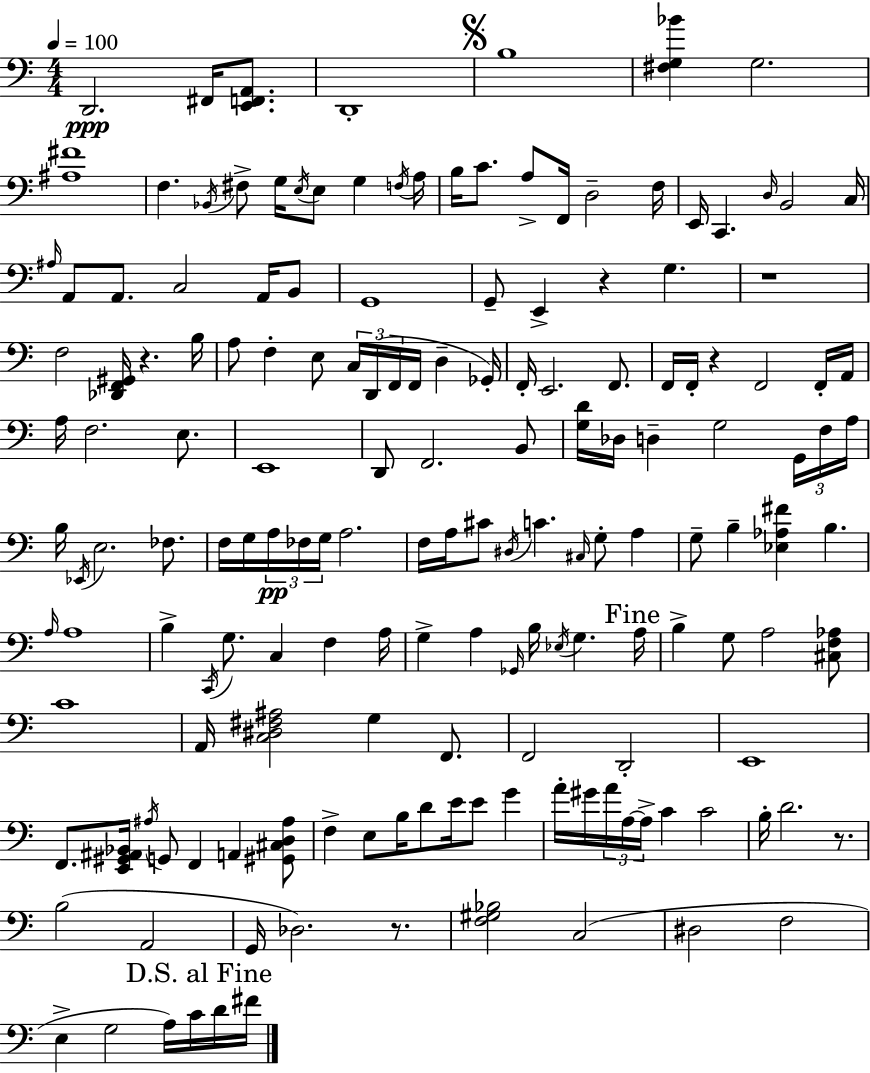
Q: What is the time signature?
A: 4/4